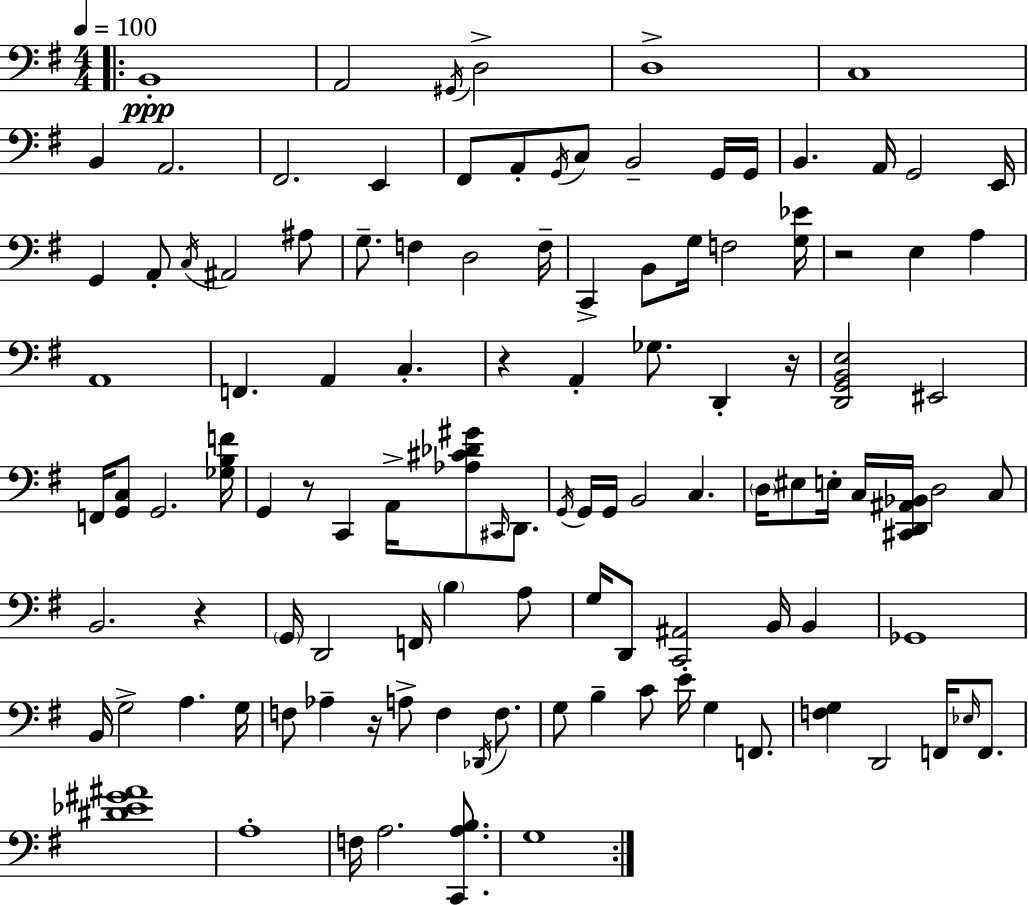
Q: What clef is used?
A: bass